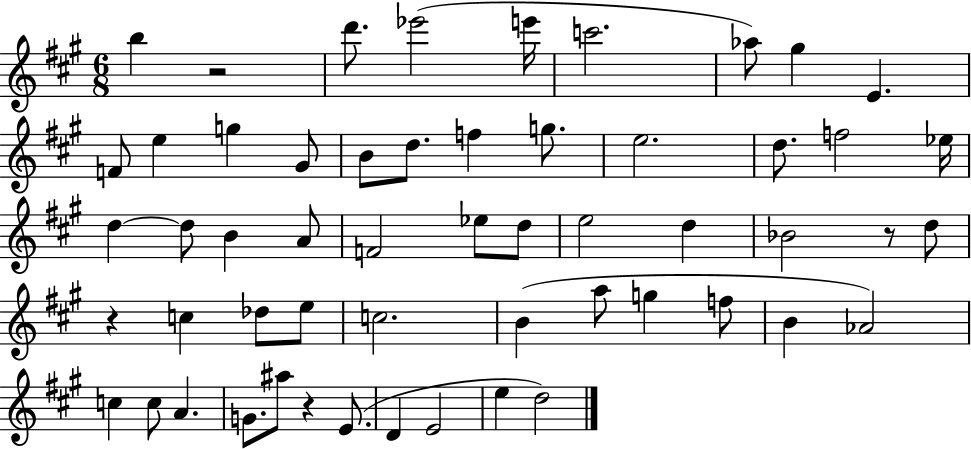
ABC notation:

X:1
T:
M:6/8
L:1/8
K:A
b2 z4 | d'3/2 (_e'4 =e'/2 | =c'6 | _a) g2 E3 |
=F e2 =g2 ^G | B d3/2 =f2 =g3/2 | e6 | d3/2 =f4 _e/2 |
d2- d B2 A | =F4 _e d | e4 d2 | _B4 z d |
z2 =c2 _d e | =c6 | (B2 a =g2 =f | B2 _A4) |
=c2 =c A3 | =G3/2 ^a z2 (E3/2 | D2 E4 | e2 d4) |]